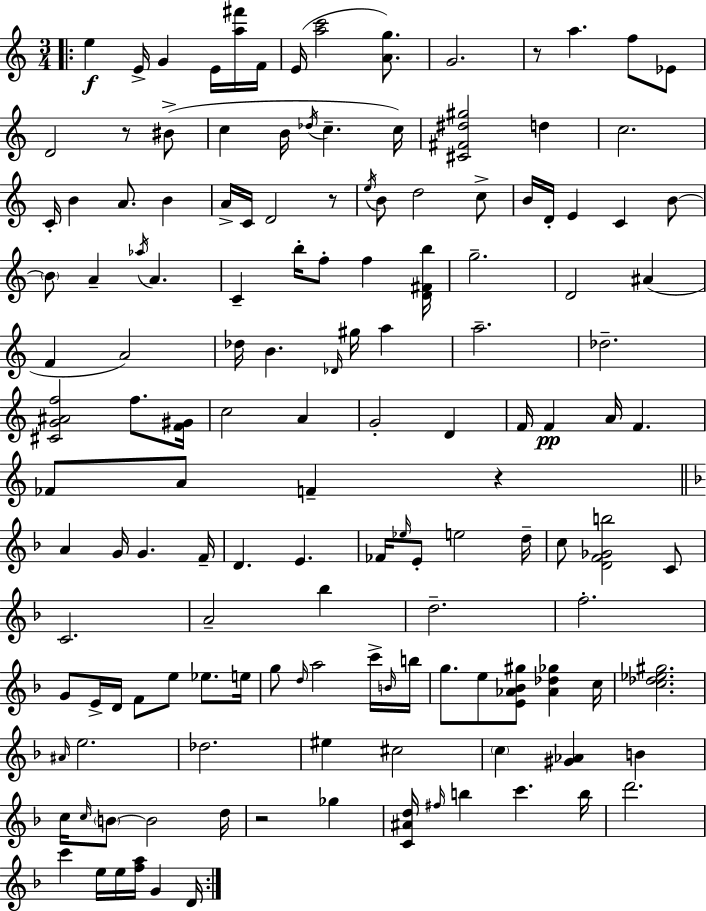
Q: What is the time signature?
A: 3/4